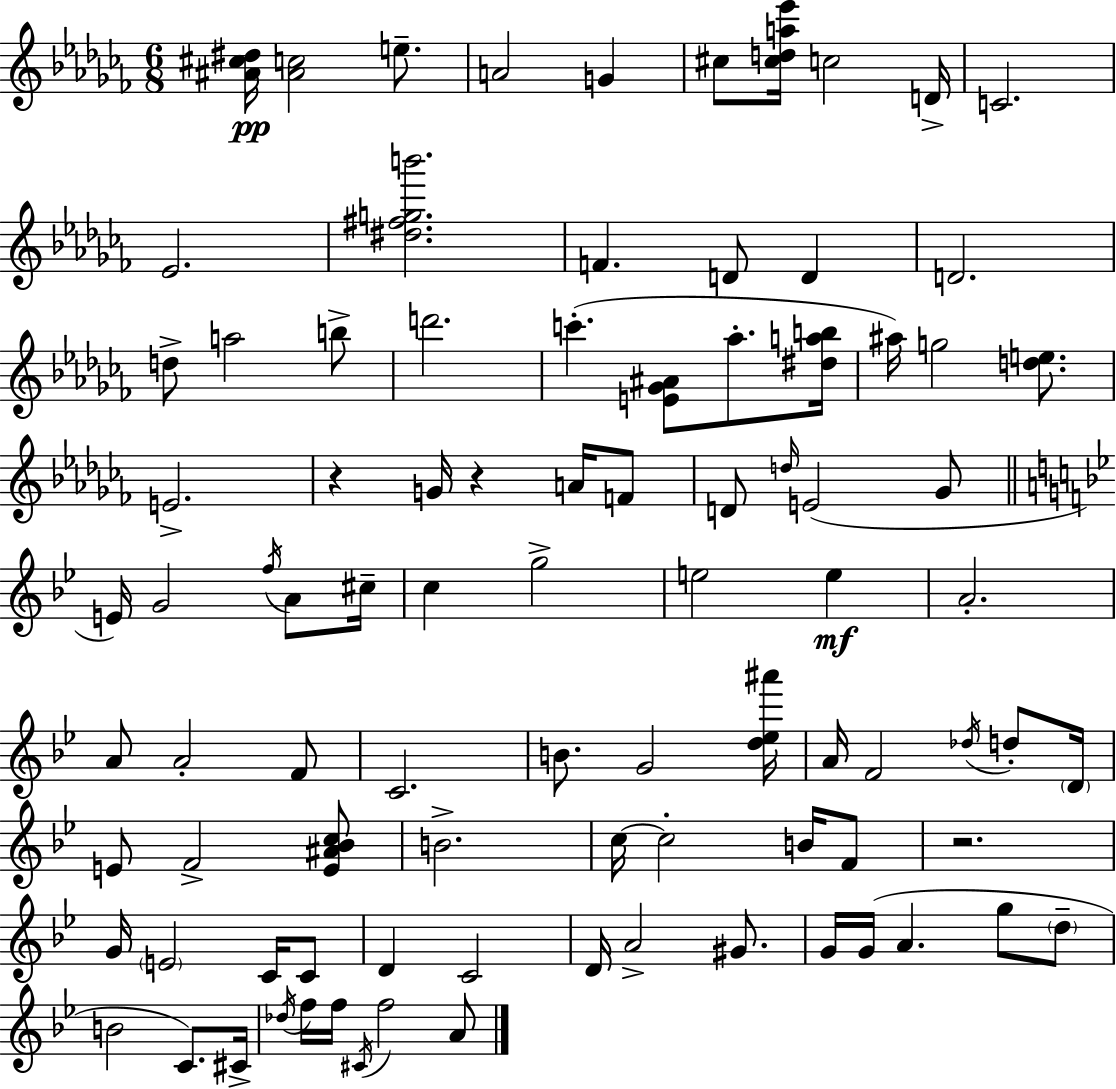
X:1
T:
M:6/8
L:1/8
K:Abm
!pp![^A^c^d]/2 [^A=c]4 !tenuto!=e3/2 | =A4 =G2 | ^c [^c=d=ae']/2 =c4 !accent!=D/2 | =C6 |
E6 | [^d^f=g=b']6 | =F3 =D =D2 | =D6 |
!accent!=d =a4 !accent!=b | =d'6 | (.=c'3 [=EG^A] ._a3/2 [^d=a=b]/2 | ^a/2) =g4 [=d=e]3/2 |
!accent!=E6 | z2 =G/2 z2 =A/2 =F | =D {=d/2} (=E4 G ||
K:Gm
=E/2) G4 {/f/2} A !tenuto!^c/2 | c2 !accent!g4 | =e4 !mf!=e2 | .A6 |
A .A4 F | C6 | =B3/2 G4 [de^a']/2 | A/2 F4 {/_d/2} .=d =D/2 |
=E !accent!F4 [=E^ABc] | !accent!=B6 | c/2- .c4 =B/2 F | z6 |
G/2 =E4 C/2 C | D2 C4 | D/2 !accent!A4 ^G3/2 | G/2 (G/2 A3 g !tenuto!d |
=B4 C3/2) !accent!^C/2 | {/_d/2} f/2 f/2 {/^C/2} f4 A |]